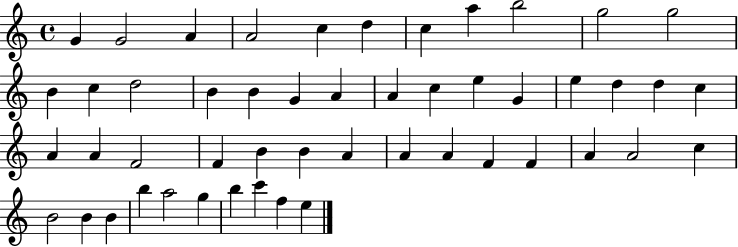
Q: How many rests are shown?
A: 0